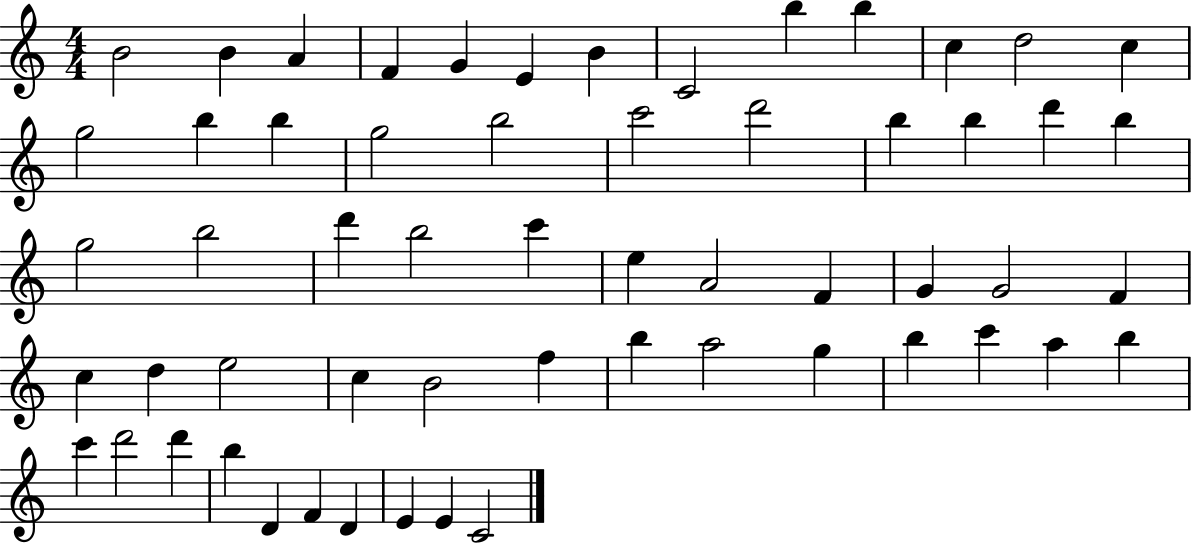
B4/h B4/q A4/q F4/q G4/q E4/q B4/q C4/h B5/q B5/q C5/q D5/h C5/q G5/h B5/q B5/q G5/h B5/h C6/h D6/h B5/q B5/q D6/q B5/q G5/h B5/h D6/q B5/h C6/q E5/q A4/h F4/q G4/q G4/h F4/q C5/q D5/q E5/h C5/q B4/h F5/q B5/q A5/h G5/q B5/q C6/q A5/q B5/q C6/q D6/h D6/q B5/q D4/q F4/q D4/q E4/q E4/q C4/h